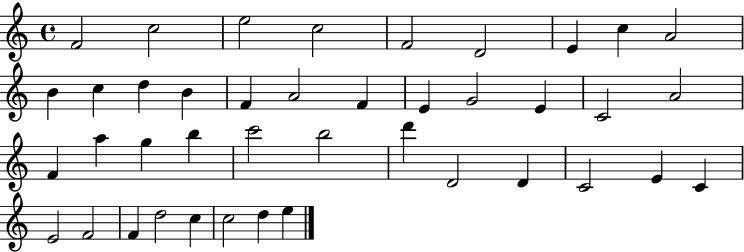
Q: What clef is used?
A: treble